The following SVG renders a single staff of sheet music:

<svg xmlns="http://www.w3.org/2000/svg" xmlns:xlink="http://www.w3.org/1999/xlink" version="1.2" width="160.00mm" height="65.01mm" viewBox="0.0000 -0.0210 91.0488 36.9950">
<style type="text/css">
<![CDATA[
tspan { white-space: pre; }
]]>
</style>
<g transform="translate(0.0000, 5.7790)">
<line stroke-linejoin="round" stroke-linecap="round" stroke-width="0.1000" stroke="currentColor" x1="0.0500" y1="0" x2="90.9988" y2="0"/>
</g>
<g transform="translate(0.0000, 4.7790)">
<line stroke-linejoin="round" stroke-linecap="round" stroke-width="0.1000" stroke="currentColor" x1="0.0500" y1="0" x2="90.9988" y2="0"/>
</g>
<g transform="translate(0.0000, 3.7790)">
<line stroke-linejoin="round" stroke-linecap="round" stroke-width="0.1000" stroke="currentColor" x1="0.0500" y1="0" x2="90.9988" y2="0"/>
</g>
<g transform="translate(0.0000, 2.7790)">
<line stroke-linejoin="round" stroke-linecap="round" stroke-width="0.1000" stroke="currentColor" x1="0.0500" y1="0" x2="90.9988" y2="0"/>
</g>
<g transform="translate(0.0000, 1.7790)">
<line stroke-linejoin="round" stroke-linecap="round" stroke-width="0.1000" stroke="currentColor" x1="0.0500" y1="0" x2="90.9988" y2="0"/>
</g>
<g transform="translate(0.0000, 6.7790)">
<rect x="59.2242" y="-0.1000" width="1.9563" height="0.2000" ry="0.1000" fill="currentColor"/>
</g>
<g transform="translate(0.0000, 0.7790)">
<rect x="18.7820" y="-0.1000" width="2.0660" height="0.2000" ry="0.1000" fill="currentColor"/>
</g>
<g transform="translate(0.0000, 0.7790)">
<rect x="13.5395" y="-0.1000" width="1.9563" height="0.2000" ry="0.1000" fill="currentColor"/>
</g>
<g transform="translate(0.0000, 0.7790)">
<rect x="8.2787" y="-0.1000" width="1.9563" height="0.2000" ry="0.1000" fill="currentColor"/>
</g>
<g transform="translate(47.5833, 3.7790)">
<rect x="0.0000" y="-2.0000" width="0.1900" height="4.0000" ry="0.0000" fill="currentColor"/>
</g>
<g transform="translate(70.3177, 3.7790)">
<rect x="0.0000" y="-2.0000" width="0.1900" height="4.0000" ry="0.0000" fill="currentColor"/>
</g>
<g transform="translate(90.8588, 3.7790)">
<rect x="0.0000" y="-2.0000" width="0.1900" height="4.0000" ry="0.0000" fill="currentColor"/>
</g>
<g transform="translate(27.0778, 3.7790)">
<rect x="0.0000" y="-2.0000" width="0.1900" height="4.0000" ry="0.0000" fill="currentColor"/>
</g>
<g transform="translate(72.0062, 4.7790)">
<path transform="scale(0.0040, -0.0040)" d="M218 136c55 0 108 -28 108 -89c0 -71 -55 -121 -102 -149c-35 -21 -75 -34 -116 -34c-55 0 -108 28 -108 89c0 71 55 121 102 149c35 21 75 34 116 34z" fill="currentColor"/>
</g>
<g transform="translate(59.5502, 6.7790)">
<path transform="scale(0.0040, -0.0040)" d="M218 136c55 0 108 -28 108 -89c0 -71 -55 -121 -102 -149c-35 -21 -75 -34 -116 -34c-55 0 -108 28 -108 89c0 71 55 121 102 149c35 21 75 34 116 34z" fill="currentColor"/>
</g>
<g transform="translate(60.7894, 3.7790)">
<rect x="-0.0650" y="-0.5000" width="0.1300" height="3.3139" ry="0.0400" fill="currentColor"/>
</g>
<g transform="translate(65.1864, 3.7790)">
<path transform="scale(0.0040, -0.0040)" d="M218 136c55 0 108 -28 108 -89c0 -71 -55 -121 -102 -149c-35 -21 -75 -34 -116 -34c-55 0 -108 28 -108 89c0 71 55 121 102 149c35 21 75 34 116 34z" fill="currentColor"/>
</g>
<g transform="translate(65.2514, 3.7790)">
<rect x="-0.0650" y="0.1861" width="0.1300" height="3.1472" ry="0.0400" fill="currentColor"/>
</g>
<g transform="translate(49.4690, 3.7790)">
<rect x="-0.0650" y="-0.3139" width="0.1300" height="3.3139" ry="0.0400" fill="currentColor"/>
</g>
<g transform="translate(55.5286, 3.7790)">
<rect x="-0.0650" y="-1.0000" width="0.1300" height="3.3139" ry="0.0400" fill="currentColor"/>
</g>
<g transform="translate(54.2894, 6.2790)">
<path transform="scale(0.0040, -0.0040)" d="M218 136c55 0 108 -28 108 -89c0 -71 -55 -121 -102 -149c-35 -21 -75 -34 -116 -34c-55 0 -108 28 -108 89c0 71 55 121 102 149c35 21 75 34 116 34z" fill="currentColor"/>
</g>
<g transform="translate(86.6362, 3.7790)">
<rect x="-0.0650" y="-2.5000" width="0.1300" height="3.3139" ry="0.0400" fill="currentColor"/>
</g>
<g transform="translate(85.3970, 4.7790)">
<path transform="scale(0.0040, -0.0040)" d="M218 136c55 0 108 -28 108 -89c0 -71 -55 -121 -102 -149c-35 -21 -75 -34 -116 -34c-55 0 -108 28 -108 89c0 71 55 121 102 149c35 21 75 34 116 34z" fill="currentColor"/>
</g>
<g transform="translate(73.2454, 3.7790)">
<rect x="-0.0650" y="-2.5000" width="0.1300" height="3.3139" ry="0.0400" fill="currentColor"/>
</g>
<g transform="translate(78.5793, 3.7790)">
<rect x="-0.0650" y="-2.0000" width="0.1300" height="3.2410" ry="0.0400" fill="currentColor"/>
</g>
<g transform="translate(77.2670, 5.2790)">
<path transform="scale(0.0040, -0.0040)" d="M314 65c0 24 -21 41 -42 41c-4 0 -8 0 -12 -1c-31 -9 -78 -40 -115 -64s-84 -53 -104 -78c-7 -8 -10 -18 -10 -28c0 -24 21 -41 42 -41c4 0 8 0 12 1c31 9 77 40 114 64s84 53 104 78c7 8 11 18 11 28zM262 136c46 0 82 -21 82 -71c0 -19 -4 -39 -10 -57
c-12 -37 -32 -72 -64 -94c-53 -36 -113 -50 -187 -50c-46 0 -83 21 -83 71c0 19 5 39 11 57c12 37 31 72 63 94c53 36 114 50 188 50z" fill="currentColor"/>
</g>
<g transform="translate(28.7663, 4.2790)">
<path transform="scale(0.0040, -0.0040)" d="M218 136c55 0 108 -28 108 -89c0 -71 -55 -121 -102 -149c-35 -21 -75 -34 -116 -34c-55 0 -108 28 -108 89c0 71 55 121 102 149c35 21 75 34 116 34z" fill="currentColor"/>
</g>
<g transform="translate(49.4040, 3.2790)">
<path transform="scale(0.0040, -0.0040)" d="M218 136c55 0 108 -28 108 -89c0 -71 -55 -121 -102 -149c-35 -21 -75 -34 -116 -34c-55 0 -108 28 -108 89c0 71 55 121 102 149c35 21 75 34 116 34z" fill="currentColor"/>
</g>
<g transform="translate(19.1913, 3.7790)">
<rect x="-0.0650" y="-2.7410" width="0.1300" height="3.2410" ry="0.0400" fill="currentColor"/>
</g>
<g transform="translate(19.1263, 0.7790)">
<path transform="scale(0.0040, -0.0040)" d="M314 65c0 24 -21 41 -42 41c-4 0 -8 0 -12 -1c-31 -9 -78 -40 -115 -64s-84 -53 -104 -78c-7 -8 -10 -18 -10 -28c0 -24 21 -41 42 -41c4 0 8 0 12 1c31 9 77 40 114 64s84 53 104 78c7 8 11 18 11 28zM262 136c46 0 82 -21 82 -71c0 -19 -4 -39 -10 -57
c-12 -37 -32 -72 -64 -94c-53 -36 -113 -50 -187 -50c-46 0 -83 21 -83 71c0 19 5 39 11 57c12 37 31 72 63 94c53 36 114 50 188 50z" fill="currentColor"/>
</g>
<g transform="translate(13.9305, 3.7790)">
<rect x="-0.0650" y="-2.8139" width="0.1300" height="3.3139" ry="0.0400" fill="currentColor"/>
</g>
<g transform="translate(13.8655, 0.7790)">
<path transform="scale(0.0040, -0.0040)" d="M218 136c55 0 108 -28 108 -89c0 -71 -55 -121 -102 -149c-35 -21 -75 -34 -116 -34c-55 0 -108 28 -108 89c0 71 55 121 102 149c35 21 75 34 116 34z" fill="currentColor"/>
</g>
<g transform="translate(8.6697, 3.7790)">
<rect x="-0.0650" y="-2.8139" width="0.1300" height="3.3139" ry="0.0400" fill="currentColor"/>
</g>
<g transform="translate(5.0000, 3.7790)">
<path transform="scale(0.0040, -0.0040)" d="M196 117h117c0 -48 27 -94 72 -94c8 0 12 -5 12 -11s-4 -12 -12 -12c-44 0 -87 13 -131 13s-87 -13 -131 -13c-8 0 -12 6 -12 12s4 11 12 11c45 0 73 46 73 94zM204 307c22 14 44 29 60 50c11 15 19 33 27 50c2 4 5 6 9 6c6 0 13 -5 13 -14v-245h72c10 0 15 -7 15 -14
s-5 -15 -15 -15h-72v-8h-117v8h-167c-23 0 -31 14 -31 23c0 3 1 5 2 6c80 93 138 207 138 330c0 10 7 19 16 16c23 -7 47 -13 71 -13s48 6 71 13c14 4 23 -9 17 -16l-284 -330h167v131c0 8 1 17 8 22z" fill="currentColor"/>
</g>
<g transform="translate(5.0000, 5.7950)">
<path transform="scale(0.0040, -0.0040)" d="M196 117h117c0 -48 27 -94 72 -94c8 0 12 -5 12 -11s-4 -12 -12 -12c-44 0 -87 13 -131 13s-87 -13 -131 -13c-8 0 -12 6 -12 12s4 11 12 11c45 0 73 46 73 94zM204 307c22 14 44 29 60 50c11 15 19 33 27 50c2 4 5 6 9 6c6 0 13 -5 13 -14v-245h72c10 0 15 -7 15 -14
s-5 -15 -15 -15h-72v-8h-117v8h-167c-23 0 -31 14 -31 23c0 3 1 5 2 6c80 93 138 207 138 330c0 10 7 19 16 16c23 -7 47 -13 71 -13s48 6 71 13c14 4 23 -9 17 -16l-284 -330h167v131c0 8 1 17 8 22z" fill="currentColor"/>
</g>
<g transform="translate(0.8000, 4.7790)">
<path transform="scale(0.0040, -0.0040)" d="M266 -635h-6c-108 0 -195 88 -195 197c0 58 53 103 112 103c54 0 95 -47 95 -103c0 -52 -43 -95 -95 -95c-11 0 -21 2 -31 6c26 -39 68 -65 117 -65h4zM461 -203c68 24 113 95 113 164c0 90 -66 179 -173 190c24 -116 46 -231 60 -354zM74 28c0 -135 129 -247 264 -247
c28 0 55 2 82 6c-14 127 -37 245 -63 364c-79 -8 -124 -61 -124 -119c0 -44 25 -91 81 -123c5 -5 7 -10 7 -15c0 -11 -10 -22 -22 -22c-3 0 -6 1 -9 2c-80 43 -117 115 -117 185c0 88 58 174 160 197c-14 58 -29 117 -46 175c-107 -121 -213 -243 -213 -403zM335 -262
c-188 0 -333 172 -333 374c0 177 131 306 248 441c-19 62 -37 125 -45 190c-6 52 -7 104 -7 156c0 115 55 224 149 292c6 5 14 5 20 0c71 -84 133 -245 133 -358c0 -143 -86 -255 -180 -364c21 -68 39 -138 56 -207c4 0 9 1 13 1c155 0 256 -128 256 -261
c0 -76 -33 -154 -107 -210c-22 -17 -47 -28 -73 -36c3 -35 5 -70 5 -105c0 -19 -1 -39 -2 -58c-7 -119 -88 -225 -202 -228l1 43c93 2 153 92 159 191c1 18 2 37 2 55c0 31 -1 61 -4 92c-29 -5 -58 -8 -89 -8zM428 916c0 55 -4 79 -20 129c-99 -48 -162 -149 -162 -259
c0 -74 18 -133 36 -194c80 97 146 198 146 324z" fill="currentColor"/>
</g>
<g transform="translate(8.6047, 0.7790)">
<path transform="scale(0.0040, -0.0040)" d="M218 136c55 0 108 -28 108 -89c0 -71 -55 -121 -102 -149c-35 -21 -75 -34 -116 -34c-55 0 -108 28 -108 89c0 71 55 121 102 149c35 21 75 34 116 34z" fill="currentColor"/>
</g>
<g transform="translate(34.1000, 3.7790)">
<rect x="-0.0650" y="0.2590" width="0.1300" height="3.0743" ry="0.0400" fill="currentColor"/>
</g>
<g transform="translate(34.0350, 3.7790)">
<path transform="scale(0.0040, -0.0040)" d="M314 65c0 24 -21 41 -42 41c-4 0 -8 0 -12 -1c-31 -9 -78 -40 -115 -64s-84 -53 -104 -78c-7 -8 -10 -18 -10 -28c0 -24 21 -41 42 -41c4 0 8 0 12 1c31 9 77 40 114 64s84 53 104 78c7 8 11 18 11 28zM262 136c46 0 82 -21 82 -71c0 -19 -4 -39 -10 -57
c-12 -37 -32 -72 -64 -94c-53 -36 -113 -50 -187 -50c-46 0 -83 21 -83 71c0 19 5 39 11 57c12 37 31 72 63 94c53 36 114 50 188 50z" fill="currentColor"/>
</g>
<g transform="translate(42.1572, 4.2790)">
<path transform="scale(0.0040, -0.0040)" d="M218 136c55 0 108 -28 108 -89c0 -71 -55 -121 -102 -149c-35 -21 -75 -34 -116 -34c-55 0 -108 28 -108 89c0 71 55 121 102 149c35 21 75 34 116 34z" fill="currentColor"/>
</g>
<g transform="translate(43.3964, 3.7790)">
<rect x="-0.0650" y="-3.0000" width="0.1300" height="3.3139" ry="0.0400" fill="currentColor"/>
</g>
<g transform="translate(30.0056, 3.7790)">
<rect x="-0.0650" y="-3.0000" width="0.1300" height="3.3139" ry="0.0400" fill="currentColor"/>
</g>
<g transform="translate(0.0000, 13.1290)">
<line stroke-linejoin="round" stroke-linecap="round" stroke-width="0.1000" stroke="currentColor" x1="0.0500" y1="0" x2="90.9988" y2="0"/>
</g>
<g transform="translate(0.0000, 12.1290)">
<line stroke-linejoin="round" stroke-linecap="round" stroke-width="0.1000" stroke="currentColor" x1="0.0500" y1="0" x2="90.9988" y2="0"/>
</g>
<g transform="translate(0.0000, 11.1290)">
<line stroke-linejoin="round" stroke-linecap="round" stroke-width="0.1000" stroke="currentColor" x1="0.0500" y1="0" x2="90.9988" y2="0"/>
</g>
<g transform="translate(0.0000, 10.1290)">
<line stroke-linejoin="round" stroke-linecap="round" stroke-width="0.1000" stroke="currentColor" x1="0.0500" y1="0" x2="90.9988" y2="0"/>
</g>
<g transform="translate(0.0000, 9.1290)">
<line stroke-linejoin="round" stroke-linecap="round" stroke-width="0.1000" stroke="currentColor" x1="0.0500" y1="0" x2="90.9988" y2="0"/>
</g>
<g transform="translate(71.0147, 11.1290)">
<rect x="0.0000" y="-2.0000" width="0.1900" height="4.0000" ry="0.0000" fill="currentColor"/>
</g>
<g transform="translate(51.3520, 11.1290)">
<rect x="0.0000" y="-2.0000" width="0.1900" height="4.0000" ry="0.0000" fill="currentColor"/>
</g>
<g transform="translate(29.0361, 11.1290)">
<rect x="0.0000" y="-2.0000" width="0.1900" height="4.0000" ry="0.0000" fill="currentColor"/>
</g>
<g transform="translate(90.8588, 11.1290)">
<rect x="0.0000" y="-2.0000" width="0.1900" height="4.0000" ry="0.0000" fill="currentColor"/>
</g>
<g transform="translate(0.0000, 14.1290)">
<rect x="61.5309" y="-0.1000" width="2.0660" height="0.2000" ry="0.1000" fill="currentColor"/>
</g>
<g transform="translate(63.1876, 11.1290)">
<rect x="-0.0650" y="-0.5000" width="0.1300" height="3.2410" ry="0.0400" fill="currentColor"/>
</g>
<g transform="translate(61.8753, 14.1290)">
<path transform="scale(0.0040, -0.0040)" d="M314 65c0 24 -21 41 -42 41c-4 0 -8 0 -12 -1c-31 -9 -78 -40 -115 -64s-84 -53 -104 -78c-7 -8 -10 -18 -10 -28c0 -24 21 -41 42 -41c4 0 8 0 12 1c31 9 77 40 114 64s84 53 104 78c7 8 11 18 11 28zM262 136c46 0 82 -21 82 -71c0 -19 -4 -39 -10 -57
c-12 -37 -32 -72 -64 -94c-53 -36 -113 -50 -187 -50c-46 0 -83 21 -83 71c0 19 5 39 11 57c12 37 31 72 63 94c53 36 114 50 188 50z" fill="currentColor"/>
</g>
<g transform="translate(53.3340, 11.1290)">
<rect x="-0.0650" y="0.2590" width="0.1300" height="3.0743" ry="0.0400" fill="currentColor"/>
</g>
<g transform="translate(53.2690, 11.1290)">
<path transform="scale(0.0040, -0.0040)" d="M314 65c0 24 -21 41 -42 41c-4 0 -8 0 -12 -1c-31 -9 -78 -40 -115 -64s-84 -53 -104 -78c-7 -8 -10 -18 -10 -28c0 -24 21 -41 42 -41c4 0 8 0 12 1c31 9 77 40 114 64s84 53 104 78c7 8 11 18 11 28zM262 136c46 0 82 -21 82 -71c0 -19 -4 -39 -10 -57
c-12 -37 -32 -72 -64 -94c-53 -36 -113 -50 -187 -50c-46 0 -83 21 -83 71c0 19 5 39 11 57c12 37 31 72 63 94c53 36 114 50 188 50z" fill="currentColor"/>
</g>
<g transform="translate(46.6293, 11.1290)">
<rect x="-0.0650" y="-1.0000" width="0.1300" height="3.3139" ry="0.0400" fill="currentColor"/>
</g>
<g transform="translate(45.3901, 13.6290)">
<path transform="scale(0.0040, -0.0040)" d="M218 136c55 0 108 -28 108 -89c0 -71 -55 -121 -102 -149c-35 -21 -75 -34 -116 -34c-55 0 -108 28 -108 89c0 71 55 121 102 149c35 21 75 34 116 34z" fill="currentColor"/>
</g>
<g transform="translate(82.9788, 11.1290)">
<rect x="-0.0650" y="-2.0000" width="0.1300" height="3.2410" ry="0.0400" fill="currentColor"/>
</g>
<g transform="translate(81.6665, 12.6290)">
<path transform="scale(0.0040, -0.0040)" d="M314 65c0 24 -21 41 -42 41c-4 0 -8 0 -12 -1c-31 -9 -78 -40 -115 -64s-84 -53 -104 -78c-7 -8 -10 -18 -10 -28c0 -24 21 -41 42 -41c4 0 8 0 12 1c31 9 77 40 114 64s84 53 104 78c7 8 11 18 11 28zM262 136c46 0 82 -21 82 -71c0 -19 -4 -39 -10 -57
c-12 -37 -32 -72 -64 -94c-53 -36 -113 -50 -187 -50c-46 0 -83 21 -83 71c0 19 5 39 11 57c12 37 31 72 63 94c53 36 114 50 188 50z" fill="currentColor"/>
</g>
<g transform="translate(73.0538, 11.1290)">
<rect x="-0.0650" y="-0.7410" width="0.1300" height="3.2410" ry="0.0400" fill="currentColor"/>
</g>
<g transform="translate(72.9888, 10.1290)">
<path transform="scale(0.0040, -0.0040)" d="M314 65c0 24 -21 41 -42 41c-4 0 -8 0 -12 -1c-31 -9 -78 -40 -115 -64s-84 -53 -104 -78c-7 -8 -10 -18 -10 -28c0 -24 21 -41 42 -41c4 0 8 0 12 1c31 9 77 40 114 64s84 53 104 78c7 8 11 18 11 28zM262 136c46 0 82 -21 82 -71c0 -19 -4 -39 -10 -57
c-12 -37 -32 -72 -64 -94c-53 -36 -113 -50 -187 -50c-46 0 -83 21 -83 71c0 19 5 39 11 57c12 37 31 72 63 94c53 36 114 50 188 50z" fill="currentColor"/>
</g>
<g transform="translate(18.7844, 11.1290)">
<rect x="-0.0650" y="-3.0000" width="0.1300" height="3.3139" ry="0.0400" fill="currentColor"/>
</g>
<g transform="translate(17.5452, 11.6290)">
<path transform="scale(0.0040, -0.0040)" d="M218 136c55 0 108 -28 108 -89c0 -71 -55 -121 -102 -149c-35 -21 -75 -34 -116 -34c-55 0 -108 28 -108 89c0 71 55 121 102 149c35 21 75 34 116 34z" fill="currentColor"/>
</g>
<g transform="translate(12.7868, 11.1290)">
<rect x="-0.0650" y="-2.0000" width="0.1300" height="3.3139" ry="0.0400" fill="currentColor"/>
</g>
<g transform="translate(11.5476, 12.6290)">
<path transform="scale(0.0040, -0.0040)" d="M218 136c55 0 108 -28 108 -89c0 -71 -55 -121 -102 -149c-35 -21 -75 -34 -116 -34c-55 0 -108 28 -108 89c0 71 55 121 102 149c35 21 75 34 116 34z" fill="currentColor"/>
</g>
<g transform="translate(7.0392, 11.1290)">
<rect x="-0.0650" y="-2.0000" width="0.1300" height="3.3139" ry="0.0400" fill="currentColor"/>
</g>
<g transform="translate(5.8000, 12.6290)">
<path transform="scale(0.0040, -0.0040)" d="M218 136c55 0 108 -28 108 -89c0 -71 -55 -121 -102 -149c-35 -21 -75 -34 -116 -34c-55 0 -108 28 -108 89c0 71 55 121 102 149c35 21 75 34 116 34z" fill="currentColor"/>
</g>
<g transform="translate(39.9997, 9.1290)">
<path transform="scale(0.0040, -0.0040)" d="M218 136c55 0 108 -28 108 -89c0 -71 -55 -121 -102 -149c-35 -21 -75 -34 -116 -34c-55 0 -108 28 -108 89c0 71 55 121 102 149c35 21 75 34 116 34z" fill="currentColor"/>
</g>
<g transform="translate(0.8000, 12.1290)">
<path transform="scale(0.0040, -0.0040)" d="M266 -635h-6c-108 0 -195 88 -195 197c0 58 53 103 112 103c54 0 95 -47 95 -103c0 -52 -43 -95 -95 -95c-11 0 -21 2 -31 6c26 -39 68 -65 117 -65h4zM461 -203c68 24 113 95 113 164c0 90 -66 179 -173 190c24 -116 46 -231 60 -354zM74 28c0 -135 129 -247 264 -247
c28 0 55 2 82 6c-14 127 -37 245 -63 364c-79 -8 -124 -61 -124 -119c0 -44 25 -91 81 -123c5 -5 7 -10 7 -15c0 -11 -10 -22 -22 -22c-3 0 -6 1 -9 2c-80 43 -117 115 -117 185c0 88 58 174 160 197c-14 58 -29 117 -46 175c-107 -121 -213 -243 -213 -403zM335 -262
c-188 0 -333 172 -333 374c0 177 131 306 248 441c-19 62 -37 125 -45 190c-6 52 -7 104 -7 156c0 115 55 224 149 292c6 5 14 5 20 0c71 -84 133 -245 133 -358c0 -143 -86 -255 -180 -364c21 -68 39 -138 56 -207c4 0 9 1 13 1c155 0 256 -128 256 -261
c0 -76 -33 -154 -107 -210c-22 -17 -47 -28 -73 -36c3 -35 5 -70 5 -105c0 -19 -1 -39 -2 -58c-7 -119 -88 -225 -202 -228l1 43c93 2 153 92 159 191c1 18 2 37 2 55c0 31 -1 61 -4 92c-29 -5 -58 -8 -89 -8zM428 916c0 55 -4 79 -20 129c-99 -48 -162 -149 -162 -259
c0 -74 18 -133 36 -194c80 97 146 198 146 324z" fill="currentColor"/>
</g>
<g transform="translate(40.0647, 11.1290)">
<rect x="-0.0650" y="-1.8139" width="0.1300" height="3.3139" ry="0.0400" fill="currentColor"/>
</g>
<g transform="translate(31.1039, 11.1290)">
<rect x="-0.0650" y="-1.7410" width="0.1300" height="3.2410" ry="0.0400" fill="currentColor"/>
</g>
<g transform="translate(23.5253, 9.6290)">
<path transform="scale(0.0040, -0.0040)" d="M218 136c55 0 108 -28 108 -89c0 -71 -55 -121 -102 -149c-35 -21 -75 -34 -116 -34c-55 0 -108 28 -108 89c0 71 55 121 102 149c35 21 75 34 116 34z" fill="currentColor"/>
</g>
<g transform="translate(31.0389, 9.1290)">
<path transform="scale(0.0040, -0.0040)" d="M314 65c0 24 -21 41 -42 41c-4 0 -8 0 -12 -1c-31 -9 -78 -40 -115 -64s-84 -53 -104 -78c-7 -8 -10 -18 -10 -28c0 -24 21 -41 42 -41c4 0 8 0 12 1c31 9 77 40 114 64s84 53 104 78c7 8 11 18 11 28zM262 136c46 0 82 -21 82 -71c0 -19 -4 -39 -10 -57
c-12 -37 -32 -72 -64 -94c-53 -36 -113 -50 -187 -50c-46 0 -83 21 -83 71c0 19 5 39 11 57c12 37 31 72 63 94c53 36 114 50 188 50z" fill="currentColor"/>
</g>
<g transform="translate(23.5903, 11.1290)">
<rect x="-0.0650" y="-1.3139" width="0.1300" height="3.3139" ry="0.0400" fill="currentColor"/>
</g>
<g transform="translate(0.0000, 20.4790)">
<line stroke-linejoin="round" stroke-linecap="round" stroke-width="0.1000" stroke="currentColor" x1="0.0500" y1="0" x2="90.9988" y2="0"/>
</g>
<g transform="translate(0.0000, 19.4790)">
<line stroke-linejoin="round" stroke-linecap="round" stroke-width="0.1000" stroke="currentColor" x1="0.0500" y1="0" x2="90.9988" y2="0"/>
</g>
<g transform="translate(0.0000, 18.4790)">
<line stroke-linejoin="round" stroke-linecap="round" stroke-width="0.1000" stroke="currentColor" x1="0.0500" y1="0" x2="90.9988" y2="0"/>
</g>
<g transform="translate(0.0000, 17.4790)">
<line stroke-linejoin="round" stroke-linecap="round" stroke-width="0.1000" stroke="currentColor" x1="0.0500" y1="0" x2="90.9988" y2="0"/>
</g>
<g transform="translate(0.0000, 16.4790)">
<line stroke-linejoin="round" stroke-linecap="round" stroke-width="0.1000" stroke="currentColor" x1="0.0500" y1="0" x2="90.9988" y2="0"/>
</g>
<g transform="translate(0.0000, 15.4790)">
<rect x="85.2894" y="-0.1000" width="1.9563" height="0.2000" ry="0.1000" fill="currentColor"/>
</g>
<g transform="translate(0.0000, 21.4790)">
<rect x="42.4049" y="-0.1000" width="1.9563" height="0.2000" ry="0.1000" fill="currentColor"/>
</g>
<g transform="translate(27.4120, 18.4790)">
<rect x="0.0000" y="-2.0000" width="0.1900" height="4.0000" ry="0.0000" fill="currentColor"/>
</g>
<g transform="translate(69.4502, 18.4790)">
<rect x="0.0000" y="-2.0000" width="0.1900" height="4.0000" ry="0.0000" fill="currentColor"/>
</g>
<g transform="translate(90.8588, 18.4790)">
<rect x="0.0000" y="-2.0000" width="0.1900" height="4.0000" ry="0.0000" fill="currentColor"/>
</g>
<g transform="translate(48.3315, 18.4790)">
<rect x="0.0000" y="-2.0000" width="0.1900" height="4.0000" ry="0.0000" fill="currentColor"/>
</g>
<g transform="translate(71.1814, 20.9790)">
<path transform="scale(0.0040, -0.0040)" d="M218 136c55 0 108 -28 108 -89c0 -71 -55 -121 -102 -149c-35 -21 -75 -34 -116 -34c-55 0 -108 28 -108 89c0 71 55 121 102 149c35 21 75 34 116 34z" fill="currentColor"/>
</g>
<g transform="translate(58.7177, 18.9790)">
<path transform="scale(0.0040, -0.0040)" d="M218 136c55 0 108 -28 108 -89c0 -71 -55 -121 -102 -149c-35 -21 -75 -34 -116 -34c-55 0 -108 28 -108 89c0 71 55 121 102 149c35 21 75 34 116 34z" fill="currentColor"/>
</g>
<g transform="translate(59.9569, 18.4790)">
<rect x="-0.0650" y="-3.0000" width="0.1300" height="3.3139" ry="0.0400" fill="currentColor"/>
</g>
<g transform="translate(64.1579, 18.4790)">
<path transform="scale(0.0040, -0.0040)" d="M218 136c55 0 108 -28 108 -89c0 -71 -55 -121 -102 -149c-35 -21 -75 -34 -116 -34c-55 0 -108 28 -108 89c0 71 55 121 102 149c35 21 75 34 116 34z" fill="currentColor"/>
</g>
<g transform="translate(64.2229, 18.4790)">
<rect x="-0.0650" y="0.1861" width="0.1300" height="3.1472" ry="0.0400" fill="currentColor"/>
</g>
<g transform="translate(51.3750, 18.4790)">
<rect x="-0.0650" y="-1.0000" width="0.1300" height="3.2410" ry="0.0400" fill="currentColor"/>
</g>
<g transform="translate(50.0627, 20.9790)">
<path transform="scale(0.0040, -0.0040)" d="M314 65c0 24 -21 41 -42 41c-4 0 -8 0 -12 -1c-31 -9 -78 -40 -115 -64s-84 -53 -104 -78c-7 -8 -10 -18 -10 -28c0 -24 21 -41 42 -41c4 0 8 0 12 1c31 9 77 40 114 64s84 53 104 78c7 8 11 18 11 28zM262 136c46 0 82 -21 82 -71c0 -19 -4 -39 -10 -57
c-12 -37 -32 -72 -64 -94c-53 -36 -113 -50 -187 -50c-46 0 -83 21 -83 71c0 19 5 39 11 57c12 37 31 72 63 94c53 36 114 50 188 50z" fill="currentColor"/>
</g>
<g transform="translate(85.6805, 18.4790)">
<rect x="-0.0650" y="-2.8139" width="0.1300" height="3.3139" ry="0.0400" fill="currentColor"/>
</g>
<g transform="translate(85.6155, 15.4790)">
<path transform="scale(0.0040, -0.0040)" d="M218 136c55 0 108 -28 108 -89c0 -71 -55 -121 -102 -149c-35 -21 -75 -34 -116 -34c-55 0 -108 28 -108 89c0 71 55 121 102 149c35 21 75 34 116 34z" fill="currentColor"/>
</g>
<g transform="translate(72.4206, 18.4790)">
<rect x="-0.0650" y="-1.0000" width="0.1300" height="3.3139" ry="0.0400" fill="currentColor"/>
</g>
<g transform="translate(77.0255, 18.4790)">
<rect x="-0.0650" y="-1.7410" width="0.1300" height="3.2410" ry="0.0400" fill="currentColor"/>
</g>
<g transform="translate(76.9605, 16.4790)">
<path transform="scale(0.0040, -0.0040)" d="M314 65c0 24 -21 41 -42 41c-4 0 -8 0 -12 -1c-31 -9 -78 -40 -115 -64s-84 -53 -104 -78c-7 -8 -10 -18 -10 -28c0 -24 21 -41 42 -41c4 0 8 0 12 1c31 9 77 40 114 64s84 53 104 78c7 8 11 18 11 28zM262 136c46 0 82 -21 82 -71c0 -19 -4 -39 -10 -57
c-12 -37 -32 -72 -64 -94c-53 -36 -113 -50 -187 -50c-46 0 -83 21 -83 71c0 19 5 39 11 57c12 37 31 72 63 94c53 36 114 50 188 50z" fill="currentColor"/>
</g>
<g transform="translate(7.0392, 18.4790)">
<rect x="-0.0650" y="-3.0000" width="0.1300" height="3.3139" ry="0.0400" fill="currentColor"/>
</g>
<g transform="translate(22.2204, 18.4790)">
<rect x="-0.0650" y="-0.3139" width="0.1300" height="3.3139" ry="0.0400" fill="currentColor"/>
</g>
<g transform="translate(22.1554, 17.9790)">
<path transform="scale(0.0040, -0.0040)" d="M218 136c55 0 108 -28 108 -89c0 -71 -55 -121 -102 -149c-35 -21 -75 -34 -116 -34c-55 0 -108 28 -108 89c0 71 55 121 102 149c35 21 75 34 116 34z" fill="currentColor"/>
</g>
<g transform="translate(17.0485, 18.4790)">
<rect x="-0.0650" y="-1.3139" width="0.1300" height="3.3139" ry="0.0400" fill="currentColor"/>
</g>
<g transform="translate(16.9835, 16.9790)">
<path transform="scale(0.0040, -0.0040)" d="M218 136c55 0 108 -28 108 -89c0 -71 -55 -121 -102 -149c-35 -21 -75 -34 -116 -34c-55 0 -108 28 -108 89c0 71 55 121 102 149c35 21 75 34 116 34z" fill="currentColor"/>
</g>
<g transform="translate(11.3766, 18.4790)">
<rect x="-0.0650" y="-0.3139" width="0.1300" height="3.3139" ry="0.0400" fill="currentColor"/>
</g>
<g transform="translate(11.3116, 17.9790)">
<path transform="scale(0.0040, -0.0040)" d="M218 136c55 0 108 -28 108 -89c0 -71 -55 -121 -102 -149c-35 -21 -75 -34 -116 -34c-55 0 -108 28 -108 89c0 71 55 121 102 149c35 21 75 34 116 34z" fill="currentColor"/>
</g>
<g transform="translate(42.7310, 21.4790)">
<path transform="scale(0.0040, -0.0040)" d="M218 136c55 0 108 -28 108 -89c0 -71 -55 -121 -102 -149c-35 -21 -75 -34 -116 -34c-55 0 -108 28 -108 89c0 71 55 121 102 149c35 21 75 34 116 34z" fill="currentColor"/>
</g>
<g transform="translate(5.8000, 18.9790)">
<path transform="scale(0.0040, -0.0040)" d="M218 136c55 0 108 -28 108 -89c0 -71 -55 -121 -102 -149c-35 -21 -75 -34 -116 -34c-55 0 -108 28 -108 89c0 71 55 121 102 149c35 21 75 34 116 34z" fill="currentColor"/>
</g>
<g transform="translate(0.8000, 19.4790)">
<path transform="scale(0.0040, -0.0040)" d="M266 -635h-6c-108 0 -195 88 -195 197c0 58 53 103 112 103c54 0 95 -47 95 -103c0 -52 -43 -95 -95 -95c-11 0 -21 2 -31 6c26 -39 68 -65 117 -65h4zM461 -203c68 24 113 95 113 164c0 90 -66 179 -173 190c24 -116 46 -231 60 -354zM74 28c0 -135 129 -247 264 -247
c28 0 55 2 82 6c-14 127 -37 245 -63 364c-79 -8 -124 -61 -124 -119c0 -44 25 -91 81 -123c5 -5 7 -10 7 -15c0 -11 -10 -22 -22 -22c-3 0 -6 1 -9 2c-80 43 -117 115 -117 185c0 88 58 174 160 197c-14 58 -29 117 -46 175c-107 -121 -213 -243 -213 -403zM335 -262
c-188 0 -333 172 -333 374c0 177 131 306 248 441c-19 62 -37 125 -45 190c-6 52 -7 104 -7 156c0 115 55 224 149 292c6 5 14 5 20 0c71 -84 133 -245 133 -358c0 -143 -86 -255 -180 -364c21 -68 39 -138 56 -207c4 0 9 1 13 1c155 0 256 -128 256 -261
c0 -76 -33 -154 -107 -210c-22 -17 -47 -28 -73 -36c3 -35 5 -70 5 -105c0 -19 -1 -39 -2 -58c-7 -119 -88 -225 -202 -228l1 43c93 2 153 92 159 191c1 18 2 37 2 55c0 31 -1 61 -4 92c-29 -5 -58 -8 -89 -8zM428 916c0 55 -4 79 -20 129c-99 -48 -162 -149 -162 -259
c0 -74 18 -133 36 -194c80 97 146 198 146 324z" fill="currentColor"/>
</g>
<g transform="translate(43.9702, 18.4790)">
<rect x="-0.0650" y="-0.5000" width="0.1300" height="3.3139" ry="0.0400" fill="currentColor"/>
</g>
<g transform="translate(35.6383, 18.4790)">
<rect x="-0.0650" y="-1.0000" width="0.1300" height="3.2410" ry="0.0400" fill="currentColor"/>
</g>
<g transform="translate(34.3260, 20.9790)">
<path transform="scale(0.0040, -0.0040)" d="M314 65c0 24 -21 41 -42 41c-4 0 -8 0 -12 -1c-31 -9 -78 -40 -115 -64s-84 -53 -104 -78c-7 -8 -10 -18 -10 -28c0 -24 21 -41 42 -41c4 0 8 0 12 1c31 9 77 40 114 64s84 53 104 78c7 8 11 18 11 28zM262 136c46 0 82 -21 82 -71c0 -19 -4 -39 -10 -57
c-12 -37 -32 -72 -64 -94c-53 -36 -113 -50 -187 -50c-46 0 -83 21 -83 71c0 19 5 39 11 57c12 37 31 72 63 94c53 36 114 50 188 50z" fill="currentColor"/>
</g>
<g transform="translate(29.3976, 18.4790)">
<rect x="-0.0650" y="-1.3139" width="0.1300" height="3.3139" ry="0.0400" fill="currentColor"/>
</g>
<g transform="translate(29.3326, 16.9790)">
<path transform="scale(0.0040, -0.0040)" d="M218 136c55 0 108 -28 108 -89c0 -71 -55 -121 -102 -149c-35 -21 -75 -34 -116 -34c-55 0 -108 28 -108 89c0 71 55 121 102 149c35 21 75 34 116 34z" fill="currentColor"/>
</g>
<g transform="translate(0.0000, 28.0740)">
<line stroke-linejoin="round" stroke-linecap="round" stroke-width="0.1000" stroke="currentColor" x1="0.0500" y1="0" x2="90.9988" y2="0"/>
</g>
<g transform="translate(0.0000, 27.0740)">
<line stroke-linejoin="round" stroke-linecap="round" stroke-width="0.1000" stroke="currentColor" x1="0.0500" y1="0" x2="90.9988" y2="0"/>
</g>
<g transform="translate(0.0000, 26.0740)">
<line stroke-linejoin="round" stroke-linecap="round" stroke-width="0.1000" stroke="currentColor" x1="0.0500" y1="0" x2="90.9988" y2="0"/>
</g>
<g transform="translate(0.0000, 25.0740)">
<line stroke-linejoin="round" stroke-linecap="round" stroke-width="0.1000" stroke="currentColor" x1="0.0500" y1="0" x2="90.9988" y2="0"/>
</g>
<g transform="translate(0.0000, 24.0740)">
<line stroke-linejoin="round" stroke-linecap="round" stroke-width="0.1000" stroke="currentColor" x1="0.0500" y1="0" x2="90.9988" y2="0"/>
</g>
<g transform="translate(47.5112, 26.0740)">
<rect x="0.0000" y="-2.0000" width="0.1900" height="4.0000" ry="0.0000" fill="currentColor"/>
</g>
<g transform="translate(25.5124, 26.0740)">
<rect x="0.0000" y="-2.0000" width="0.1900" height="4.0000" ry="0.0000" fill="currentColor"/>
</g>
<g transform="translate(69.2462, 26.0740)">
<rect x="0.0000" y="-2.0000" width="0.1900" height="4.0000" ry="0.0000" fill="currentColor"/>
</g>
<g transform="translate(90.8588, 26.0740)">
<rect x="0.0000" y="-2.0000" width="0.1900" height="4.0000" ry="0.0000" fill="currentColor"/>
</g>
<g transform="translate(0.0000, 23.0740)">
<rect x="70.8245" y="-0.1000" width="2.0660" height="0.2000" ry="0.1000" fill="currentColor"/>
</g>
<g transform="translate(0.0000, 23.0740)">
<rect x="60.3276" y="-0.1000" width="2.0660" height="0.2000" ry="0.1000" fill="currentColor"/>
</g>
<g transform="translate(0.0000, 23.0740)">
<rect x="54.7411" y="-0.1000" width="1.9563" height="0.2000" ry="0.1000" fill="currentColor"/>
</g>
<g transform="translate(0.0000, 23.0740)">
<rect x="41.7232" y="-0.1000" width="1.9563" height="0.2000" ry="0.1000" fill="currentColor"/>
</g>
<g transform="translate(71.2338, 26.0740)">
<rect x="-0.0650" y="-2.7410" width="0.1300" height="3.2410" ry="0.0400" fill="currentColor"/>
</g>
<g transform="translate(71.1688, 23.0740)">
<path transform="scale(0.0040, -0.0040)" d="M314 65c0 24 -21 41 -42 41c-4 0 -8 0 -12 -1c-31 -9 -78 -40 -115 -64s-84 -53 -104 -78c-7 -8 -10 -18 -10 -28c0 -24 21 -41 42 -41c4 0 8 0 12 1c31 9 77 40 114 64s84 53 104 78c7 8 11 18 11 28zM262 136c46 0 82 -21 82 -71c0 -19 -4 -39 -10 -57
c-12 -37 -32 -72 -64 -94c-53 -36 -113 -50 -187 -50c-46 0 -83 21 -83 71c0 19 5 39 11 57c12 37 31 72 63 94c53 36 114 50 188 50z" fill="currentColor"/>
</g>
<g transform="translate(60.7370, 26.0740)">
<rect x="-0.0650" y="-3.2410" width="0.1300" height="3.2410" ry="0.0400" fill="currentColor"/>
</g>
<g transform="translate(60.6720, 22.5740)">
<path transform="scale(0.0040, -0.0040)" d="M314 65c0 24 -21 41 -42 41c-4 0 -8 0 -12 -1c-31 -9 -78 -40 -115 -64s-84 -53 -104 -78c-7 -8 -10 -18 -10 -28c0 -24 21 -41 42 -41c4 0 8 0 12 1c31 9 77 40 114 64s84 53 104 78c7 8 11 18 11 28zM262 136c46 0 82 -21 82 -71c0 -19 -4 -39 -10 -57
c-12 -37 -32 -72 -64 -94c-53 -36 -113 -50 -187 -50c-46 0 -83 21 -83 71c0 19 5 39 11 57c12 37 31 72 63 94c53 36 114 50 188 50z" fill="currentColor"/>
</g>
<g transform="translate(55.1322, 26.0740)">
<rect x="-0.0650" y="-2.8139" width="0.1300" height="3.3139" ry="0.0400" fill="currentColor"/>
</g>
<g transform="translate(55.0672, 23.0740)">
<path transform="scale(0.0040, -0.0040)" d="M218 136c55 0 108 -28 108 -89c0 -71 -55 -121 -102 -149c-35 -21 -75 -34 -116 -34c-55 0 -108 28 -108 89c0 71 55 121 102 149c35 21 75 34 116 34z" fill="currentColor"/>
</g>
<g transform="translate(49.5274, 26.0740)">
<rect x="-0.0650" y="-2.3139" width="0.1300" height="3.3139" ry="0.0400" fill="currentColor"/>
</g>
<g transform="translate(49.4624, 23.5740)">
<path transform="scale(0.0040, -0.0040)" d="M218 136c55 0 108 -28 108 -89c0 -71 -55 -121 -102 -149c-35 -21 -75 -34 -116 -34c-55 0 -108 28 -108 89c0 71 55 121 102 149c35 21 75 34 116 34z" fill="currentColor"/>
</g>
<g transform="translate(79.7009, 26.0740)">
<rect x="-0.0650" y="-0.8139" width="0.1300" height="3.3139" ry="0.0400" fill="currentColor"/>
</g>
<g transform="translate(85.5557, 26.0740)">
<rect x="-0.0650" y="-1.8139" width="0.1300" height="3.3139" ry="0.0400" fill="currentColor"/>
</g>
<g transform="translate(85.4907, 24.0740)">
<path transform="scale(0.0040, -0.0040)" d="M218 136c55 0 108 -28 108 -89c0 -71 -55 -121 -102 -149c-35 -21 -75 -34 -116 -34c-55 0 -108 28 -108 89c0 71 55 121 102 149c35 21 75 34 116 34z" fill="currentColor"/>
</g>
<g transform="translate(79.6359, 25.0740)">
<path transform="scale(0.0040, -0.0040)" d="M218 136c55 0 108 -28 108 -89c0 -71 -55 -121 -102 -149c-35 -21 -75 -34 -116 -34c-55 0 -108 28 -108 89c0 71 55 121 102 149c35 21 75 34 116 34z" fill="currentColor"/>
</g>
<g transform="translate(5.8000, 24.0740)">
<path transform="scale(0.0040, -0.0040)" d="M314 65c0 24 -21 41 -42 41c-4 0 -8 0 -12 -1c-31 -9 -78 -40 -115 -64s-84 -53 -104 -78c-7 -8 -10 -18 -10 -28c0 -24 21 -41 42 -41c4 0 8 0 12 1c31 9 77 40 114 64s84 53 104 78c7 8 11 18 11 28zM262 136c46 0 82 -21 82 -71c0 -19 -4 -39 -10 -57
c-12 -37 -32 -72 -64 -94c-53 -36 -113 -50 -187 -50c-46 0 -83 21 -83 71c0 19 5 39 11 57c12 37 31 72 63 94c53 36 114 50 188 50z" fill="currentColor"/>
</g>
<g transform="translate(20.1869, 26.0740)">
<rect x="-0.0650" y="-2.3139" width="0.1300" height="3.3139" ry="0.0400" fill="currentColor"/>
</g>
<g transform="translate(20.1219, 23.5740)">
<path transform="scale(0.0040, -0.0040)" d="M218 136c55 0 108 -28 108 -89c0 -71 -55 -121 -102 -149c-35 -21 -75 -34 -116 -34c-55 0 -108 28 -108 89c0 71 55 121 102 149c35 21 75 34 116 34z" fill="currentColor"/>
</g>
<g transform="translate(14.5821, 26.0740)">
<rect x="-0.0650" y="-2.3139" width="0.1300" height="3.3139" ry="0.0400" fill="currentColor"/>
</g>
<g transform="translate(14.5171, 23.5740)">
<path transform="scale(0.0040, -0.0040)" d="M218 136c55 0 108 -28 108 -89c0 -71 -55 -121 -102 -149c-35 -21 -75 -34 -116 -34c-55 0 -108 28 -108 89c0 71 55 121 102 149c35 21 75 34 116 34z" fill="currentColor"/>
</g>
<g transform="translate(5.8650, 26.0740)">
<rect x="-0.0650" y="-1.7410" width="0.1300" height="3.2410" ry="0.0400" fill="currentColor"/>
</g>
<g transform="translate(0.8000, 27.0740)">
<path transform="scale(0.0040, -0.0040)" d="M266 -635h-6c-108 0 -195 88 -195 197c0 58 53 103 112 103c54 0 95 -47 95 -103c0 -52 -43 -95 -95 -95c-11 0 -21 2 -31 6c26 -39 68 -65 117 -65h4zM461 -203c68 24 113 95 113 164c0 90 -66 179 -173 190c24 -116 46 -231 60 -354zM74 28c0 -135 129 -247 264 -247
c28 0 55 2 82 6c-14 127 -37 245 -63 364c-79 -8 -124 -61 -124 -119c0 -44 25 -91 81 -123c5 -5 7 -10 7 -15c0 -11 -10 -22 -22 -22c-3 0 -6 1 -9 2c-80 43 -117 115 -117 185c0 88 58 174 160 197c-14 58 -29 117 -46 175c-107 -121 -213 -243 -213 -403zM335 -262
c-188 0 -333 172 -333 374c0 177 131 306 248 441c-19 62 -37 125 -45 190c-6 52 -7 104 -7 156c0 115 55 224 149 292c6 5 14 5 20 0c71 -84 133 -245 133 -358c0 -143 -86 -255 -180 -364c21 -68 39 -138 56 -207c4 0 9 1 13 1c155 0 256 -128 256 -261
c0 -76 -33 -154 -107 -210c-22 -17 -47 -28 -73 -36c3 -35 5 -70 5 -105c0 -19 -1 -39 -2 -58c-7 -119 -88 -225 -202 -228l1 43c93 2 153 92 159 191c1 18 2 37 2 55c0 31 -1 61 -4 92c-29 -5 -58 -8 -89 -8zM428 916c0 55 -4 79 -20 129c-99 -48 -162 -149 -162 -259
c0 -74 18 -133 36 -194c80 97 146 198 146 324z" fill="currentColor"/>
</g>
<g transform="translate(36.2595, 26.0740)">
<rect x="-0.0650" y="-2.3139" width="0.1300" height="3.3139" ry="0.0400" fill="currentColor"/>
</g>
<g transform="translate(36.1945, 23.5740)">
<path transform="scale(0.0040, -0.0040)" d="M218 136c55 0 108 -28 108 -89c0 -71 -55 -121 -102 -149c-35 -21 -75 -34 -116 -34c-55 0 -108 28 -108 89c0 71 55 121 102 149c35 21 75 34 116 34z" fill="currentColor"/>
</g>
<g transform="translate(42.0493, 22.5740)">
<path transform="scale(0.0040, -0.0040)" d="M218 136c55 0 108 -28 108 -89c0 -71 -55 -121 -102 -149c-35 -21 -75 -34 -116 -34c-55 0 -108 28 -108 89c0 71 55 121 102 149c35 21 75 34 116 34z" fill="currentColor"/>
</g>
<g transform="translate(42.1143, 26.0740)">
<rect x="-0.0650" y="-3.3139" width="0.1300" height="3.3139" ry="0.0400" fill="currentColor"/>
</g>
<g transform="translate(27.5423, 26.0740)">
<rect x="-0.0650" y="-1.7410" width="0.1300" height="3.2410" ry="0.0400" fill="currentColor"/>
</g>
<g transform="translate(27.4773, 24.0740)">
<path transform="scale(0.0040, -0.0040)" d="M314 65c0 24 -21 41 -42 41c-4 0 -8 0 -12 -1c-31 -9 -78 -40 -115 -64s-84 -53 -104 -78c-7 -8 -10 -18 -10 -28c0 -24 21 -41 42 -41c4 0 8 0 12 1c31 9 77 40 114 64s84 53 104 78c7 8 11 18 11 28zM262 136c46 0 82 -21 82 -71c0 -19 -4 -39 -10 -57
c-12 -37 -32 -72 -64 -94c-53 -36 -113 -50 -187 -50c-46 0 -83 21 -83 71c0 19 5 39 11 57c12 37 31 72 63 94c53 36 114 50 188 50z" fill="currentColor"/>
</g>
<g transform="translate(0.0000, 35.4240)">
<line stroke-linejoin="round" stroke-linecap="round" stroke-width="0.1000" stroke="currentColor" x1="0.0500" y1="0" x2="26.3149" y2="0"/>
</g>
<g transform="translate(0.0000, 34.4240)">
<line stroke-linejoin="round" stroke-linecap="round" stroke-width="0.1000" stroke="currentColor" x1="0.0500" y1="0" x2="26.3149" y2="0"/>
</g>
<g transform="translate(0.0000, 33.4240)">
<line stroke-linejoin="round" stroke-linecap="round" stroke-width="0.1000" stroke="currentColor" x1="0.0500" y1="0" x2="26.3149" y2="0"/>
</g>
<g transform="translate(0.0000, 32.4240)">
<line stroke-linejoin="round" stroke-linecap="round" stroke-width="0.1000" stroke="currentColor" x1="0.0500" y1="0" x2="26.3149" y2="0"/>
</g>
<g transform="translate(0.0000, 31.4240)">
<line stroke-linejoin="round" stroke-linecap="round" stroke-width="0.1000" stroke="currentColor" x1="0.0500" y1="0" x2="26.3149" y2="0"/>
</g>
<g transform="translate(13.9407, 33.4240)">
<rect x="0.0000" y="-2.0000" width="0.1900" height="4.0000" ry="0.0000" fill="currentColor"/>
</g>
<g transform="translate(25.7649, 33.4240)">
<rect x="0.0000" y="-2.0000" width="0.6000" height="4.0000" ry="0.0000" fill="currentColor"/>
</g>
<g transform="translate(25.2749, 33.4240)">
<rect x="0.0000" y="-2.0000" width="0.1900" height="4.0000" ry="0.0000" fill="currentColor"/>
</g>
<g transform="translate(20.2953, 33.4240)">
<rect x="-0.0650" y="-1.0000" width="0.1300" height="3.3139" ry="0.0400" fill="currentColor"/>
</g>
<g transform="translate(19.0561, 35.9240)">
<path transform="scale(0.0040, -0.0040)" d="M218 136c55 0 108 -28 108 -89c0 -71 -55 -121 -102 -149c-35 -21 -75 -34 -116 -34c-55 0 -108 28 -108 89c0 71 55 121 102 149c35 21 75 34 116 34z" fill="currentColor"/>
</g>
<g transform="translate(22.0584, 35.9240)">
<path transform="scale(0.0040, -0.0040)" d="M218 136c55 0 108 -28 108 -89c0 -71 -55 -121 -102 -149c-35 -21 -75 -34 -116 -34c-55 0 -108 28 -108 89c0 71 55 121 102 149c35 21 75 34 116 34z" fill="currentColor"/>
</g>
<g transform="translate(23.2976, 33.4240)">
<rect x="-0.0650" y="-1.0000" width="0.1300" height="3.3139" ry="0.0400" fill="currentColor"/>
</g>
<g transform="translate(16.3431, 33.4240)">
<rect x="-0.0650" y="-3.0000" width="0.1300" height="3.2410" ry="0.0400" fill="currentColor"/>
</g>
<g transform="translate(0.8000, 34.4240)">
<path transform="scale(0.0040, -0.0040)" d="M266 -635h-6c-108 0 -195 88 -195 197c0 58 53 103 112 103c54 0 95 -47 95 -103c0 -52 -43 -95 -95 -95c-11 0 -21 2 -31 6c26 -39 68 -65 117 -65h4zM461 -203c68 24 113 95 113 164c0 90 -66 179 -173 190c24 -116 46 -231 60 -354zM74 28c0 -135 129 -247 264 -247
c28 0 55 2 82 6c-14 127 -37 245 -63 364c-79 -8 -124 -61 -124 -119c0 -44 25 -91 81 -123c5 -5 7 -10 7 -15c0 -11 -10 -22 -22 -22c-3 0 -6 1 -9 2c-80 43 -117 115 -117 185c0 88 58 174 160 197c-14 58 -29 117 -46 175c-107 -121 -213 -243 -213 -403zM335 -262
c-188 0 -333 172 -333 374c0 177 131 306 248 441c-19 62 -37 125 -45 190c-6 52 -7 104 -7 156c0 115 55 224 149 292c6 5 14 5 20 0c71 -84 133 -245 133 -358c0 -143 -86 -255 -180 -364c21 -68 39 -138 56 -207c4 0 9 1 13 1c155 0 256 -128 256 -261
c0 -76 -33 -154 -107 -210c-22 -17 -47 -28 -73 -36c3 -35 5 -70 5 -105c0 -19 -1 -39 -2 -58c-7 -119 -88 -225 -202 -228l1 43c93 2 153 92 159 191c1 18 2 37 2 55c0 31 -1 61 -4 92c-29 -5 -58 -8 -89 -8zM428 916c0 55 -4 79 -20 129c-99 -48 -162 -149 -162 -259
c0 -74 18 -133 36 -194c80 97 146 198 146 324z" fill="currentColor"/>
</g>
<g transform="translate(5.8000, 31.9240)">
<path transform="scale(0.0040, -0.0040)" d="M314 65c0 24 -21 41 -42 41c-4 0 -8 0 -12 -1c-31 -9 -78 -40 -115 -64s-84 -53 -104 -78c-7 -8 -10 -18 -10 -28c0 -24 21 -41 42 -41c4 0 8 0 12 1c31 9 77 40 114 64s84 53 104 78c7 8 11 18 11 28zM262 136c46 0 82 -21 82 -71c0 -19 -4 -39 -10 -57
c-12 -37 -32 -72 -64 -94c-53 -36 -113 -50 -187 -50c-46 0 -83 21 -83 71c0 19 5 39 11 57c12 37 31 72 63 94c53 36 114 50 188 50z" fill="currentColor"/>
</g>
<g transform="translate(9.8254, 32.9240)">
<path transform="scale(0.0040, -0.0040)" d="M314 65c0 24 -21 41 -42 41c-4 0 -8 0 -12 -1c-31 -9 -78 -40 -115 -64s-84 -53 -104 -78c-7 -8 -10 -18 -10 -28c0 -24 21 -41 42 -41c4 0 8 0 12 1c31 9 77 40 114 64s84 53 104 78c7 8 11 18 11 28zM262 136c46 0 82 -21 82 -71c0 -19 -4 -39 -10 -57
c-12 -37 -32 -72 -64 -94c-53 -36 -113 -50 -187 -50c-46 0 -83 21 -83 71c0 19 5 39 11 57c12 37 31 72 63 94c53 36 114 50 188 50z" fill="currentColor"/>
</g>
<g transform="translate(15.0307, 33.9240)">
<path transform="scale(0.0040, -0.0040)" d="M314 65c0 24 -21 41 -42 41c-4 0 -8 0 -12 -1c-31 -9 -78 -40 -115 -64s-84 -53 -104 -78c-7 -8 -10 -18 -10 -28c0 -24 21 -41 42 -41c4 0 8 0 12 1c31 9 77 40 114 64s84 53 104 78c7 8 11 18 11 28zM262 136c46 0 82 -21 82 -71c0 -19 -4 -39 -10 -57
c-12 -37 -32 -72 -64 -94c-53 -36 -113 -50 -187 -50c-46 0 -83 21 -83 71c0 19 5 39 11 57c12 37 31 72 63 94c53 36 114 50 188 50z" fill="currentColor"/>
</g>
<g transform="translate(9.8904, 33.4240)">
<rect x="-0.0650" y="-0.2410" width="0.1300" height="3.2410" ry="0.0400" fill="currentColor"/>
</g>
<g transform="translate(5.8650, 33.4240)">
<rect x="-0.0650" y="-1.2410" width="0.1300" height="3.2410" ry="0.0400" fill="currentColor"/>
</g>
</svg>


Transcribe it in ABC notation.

X:1
T:
M:4/4
L:1/8
K:C
a2 a2 a4 | A2 B4 A2 | c2 D2 C2 B2 | G2 F4 G2 |
F2 F2 A2 e2 | f4 f2 D2 | B4 C4 | d4 F4 |
A2 c2 e2 c2 | e2 D4 C2 | D4 A2 B2 | D2 f4 a2 |
f4 g2 g2 | f4 g2 b2 | g2 a2 b4 | a4 d2 f2 |
e4 c4 | A4 D2 D2 |]